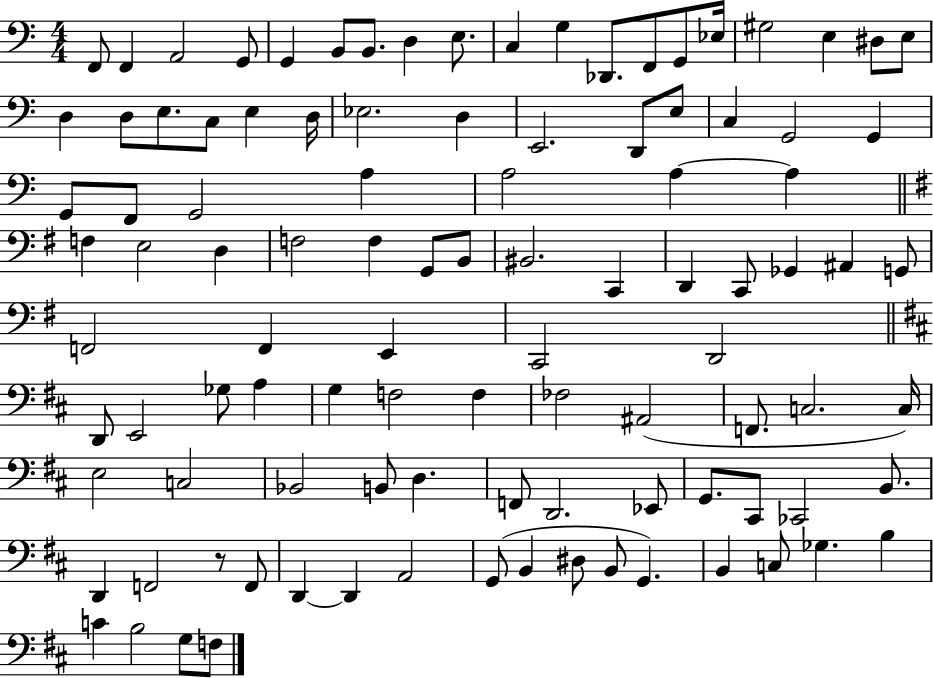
X:1
T:
M:4/4
L:1/8
K:C clef=bass
F,, F,,2 A,,4 G,, | G,,2 B,, B,,3/2 D,2 E,3/2 | C,2 G,2 _D,,3/2 F,, G,, _E,/2 | ^G,4 E,2 ^D, E, |
D,2 D, E,3/2 C, E,2 D,/2 | _E,6 D,2 | E,,6 D,, E, | C,2 G,,4 G,,2 |
G,, F,, G,,4 A,2 | A,4 A,2- A,2 ||
K:G clef=bass
=F,2 E,4 D,2 | =F,4 =F,2 G,, B,, | ^B,,6 C,,2 | D,,2 C,, _G,,2 ^A,,2 =G,, |
=F,,4 =F,,2 E,,2 | C,,4 D,,4 ||
K:D clef=bass
D,, E,,4 _G, A,2 | G,2 =F,4 =F,2 | _F,4 (^A,,4 | =F,,3/2 =C,6 =C,/2) |
E,4 =C,4 | _B,,4 =B,, D,3 | =F,, D,,6 _E,, | G,,3/2 C,, _C,,4 B,,3/2 |
D,,2 =F,,4 z =F,, | D,,2- D,,2 A,,4 | (G,, B,,2 ^D, B,, G,,3) | B,,2 =C, _G,3 B,2 |
=C2 B,4 G, =F, |]